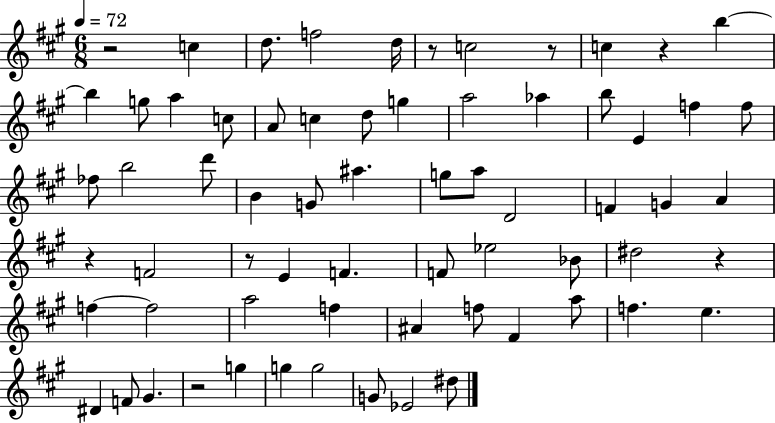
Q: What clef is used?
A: treble